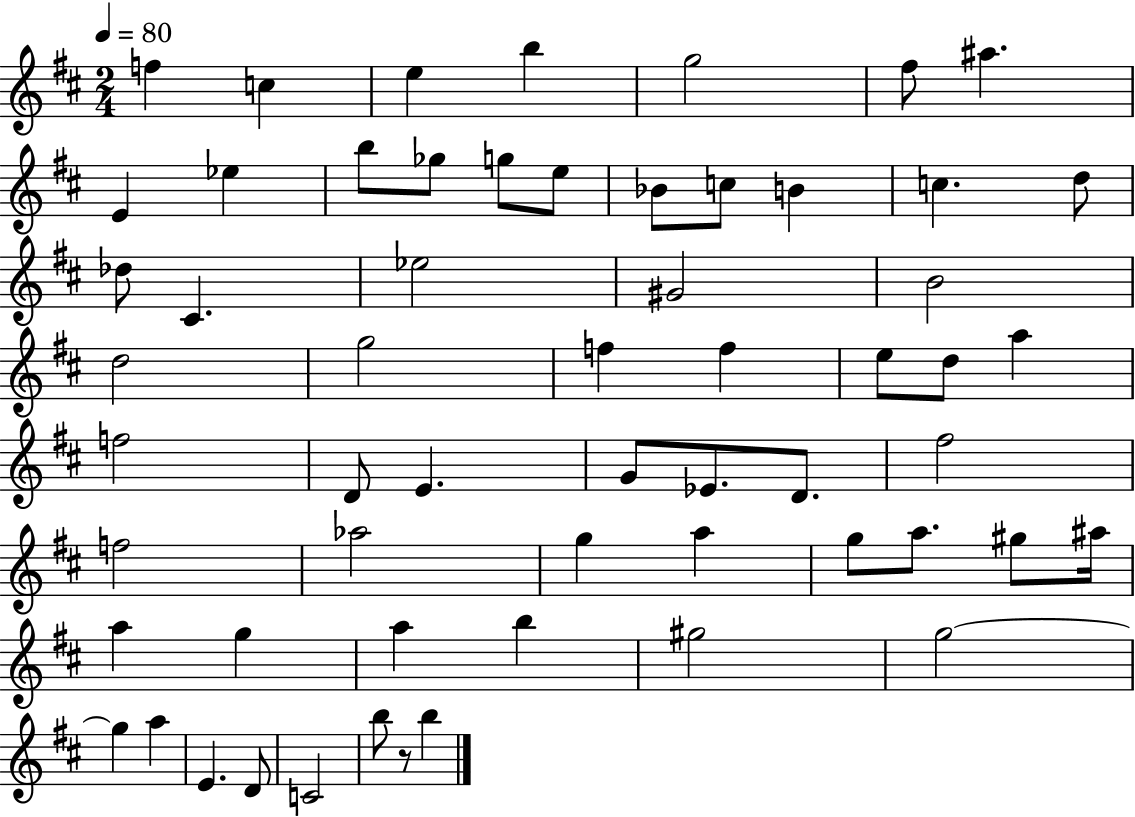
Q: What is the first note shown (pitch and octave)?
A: F5